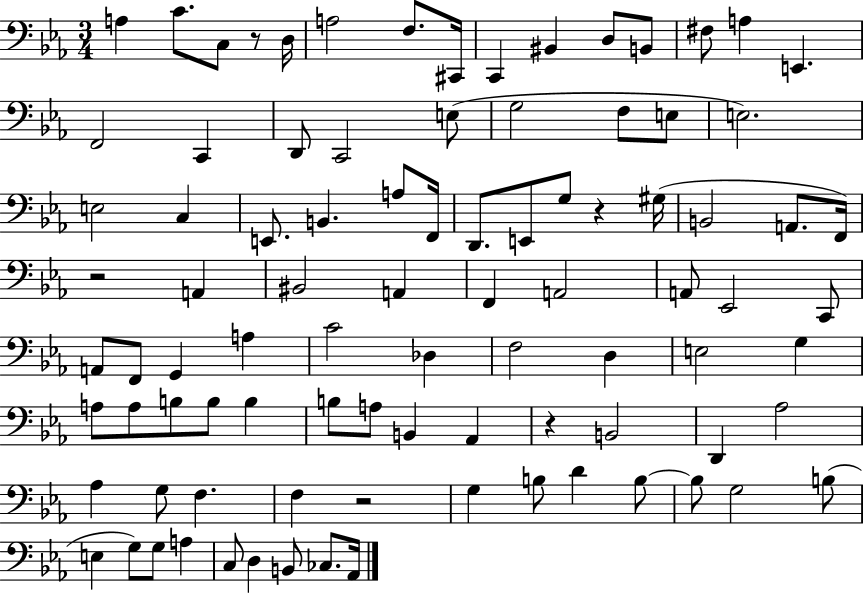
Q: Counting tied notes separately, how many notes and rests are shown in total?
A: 91